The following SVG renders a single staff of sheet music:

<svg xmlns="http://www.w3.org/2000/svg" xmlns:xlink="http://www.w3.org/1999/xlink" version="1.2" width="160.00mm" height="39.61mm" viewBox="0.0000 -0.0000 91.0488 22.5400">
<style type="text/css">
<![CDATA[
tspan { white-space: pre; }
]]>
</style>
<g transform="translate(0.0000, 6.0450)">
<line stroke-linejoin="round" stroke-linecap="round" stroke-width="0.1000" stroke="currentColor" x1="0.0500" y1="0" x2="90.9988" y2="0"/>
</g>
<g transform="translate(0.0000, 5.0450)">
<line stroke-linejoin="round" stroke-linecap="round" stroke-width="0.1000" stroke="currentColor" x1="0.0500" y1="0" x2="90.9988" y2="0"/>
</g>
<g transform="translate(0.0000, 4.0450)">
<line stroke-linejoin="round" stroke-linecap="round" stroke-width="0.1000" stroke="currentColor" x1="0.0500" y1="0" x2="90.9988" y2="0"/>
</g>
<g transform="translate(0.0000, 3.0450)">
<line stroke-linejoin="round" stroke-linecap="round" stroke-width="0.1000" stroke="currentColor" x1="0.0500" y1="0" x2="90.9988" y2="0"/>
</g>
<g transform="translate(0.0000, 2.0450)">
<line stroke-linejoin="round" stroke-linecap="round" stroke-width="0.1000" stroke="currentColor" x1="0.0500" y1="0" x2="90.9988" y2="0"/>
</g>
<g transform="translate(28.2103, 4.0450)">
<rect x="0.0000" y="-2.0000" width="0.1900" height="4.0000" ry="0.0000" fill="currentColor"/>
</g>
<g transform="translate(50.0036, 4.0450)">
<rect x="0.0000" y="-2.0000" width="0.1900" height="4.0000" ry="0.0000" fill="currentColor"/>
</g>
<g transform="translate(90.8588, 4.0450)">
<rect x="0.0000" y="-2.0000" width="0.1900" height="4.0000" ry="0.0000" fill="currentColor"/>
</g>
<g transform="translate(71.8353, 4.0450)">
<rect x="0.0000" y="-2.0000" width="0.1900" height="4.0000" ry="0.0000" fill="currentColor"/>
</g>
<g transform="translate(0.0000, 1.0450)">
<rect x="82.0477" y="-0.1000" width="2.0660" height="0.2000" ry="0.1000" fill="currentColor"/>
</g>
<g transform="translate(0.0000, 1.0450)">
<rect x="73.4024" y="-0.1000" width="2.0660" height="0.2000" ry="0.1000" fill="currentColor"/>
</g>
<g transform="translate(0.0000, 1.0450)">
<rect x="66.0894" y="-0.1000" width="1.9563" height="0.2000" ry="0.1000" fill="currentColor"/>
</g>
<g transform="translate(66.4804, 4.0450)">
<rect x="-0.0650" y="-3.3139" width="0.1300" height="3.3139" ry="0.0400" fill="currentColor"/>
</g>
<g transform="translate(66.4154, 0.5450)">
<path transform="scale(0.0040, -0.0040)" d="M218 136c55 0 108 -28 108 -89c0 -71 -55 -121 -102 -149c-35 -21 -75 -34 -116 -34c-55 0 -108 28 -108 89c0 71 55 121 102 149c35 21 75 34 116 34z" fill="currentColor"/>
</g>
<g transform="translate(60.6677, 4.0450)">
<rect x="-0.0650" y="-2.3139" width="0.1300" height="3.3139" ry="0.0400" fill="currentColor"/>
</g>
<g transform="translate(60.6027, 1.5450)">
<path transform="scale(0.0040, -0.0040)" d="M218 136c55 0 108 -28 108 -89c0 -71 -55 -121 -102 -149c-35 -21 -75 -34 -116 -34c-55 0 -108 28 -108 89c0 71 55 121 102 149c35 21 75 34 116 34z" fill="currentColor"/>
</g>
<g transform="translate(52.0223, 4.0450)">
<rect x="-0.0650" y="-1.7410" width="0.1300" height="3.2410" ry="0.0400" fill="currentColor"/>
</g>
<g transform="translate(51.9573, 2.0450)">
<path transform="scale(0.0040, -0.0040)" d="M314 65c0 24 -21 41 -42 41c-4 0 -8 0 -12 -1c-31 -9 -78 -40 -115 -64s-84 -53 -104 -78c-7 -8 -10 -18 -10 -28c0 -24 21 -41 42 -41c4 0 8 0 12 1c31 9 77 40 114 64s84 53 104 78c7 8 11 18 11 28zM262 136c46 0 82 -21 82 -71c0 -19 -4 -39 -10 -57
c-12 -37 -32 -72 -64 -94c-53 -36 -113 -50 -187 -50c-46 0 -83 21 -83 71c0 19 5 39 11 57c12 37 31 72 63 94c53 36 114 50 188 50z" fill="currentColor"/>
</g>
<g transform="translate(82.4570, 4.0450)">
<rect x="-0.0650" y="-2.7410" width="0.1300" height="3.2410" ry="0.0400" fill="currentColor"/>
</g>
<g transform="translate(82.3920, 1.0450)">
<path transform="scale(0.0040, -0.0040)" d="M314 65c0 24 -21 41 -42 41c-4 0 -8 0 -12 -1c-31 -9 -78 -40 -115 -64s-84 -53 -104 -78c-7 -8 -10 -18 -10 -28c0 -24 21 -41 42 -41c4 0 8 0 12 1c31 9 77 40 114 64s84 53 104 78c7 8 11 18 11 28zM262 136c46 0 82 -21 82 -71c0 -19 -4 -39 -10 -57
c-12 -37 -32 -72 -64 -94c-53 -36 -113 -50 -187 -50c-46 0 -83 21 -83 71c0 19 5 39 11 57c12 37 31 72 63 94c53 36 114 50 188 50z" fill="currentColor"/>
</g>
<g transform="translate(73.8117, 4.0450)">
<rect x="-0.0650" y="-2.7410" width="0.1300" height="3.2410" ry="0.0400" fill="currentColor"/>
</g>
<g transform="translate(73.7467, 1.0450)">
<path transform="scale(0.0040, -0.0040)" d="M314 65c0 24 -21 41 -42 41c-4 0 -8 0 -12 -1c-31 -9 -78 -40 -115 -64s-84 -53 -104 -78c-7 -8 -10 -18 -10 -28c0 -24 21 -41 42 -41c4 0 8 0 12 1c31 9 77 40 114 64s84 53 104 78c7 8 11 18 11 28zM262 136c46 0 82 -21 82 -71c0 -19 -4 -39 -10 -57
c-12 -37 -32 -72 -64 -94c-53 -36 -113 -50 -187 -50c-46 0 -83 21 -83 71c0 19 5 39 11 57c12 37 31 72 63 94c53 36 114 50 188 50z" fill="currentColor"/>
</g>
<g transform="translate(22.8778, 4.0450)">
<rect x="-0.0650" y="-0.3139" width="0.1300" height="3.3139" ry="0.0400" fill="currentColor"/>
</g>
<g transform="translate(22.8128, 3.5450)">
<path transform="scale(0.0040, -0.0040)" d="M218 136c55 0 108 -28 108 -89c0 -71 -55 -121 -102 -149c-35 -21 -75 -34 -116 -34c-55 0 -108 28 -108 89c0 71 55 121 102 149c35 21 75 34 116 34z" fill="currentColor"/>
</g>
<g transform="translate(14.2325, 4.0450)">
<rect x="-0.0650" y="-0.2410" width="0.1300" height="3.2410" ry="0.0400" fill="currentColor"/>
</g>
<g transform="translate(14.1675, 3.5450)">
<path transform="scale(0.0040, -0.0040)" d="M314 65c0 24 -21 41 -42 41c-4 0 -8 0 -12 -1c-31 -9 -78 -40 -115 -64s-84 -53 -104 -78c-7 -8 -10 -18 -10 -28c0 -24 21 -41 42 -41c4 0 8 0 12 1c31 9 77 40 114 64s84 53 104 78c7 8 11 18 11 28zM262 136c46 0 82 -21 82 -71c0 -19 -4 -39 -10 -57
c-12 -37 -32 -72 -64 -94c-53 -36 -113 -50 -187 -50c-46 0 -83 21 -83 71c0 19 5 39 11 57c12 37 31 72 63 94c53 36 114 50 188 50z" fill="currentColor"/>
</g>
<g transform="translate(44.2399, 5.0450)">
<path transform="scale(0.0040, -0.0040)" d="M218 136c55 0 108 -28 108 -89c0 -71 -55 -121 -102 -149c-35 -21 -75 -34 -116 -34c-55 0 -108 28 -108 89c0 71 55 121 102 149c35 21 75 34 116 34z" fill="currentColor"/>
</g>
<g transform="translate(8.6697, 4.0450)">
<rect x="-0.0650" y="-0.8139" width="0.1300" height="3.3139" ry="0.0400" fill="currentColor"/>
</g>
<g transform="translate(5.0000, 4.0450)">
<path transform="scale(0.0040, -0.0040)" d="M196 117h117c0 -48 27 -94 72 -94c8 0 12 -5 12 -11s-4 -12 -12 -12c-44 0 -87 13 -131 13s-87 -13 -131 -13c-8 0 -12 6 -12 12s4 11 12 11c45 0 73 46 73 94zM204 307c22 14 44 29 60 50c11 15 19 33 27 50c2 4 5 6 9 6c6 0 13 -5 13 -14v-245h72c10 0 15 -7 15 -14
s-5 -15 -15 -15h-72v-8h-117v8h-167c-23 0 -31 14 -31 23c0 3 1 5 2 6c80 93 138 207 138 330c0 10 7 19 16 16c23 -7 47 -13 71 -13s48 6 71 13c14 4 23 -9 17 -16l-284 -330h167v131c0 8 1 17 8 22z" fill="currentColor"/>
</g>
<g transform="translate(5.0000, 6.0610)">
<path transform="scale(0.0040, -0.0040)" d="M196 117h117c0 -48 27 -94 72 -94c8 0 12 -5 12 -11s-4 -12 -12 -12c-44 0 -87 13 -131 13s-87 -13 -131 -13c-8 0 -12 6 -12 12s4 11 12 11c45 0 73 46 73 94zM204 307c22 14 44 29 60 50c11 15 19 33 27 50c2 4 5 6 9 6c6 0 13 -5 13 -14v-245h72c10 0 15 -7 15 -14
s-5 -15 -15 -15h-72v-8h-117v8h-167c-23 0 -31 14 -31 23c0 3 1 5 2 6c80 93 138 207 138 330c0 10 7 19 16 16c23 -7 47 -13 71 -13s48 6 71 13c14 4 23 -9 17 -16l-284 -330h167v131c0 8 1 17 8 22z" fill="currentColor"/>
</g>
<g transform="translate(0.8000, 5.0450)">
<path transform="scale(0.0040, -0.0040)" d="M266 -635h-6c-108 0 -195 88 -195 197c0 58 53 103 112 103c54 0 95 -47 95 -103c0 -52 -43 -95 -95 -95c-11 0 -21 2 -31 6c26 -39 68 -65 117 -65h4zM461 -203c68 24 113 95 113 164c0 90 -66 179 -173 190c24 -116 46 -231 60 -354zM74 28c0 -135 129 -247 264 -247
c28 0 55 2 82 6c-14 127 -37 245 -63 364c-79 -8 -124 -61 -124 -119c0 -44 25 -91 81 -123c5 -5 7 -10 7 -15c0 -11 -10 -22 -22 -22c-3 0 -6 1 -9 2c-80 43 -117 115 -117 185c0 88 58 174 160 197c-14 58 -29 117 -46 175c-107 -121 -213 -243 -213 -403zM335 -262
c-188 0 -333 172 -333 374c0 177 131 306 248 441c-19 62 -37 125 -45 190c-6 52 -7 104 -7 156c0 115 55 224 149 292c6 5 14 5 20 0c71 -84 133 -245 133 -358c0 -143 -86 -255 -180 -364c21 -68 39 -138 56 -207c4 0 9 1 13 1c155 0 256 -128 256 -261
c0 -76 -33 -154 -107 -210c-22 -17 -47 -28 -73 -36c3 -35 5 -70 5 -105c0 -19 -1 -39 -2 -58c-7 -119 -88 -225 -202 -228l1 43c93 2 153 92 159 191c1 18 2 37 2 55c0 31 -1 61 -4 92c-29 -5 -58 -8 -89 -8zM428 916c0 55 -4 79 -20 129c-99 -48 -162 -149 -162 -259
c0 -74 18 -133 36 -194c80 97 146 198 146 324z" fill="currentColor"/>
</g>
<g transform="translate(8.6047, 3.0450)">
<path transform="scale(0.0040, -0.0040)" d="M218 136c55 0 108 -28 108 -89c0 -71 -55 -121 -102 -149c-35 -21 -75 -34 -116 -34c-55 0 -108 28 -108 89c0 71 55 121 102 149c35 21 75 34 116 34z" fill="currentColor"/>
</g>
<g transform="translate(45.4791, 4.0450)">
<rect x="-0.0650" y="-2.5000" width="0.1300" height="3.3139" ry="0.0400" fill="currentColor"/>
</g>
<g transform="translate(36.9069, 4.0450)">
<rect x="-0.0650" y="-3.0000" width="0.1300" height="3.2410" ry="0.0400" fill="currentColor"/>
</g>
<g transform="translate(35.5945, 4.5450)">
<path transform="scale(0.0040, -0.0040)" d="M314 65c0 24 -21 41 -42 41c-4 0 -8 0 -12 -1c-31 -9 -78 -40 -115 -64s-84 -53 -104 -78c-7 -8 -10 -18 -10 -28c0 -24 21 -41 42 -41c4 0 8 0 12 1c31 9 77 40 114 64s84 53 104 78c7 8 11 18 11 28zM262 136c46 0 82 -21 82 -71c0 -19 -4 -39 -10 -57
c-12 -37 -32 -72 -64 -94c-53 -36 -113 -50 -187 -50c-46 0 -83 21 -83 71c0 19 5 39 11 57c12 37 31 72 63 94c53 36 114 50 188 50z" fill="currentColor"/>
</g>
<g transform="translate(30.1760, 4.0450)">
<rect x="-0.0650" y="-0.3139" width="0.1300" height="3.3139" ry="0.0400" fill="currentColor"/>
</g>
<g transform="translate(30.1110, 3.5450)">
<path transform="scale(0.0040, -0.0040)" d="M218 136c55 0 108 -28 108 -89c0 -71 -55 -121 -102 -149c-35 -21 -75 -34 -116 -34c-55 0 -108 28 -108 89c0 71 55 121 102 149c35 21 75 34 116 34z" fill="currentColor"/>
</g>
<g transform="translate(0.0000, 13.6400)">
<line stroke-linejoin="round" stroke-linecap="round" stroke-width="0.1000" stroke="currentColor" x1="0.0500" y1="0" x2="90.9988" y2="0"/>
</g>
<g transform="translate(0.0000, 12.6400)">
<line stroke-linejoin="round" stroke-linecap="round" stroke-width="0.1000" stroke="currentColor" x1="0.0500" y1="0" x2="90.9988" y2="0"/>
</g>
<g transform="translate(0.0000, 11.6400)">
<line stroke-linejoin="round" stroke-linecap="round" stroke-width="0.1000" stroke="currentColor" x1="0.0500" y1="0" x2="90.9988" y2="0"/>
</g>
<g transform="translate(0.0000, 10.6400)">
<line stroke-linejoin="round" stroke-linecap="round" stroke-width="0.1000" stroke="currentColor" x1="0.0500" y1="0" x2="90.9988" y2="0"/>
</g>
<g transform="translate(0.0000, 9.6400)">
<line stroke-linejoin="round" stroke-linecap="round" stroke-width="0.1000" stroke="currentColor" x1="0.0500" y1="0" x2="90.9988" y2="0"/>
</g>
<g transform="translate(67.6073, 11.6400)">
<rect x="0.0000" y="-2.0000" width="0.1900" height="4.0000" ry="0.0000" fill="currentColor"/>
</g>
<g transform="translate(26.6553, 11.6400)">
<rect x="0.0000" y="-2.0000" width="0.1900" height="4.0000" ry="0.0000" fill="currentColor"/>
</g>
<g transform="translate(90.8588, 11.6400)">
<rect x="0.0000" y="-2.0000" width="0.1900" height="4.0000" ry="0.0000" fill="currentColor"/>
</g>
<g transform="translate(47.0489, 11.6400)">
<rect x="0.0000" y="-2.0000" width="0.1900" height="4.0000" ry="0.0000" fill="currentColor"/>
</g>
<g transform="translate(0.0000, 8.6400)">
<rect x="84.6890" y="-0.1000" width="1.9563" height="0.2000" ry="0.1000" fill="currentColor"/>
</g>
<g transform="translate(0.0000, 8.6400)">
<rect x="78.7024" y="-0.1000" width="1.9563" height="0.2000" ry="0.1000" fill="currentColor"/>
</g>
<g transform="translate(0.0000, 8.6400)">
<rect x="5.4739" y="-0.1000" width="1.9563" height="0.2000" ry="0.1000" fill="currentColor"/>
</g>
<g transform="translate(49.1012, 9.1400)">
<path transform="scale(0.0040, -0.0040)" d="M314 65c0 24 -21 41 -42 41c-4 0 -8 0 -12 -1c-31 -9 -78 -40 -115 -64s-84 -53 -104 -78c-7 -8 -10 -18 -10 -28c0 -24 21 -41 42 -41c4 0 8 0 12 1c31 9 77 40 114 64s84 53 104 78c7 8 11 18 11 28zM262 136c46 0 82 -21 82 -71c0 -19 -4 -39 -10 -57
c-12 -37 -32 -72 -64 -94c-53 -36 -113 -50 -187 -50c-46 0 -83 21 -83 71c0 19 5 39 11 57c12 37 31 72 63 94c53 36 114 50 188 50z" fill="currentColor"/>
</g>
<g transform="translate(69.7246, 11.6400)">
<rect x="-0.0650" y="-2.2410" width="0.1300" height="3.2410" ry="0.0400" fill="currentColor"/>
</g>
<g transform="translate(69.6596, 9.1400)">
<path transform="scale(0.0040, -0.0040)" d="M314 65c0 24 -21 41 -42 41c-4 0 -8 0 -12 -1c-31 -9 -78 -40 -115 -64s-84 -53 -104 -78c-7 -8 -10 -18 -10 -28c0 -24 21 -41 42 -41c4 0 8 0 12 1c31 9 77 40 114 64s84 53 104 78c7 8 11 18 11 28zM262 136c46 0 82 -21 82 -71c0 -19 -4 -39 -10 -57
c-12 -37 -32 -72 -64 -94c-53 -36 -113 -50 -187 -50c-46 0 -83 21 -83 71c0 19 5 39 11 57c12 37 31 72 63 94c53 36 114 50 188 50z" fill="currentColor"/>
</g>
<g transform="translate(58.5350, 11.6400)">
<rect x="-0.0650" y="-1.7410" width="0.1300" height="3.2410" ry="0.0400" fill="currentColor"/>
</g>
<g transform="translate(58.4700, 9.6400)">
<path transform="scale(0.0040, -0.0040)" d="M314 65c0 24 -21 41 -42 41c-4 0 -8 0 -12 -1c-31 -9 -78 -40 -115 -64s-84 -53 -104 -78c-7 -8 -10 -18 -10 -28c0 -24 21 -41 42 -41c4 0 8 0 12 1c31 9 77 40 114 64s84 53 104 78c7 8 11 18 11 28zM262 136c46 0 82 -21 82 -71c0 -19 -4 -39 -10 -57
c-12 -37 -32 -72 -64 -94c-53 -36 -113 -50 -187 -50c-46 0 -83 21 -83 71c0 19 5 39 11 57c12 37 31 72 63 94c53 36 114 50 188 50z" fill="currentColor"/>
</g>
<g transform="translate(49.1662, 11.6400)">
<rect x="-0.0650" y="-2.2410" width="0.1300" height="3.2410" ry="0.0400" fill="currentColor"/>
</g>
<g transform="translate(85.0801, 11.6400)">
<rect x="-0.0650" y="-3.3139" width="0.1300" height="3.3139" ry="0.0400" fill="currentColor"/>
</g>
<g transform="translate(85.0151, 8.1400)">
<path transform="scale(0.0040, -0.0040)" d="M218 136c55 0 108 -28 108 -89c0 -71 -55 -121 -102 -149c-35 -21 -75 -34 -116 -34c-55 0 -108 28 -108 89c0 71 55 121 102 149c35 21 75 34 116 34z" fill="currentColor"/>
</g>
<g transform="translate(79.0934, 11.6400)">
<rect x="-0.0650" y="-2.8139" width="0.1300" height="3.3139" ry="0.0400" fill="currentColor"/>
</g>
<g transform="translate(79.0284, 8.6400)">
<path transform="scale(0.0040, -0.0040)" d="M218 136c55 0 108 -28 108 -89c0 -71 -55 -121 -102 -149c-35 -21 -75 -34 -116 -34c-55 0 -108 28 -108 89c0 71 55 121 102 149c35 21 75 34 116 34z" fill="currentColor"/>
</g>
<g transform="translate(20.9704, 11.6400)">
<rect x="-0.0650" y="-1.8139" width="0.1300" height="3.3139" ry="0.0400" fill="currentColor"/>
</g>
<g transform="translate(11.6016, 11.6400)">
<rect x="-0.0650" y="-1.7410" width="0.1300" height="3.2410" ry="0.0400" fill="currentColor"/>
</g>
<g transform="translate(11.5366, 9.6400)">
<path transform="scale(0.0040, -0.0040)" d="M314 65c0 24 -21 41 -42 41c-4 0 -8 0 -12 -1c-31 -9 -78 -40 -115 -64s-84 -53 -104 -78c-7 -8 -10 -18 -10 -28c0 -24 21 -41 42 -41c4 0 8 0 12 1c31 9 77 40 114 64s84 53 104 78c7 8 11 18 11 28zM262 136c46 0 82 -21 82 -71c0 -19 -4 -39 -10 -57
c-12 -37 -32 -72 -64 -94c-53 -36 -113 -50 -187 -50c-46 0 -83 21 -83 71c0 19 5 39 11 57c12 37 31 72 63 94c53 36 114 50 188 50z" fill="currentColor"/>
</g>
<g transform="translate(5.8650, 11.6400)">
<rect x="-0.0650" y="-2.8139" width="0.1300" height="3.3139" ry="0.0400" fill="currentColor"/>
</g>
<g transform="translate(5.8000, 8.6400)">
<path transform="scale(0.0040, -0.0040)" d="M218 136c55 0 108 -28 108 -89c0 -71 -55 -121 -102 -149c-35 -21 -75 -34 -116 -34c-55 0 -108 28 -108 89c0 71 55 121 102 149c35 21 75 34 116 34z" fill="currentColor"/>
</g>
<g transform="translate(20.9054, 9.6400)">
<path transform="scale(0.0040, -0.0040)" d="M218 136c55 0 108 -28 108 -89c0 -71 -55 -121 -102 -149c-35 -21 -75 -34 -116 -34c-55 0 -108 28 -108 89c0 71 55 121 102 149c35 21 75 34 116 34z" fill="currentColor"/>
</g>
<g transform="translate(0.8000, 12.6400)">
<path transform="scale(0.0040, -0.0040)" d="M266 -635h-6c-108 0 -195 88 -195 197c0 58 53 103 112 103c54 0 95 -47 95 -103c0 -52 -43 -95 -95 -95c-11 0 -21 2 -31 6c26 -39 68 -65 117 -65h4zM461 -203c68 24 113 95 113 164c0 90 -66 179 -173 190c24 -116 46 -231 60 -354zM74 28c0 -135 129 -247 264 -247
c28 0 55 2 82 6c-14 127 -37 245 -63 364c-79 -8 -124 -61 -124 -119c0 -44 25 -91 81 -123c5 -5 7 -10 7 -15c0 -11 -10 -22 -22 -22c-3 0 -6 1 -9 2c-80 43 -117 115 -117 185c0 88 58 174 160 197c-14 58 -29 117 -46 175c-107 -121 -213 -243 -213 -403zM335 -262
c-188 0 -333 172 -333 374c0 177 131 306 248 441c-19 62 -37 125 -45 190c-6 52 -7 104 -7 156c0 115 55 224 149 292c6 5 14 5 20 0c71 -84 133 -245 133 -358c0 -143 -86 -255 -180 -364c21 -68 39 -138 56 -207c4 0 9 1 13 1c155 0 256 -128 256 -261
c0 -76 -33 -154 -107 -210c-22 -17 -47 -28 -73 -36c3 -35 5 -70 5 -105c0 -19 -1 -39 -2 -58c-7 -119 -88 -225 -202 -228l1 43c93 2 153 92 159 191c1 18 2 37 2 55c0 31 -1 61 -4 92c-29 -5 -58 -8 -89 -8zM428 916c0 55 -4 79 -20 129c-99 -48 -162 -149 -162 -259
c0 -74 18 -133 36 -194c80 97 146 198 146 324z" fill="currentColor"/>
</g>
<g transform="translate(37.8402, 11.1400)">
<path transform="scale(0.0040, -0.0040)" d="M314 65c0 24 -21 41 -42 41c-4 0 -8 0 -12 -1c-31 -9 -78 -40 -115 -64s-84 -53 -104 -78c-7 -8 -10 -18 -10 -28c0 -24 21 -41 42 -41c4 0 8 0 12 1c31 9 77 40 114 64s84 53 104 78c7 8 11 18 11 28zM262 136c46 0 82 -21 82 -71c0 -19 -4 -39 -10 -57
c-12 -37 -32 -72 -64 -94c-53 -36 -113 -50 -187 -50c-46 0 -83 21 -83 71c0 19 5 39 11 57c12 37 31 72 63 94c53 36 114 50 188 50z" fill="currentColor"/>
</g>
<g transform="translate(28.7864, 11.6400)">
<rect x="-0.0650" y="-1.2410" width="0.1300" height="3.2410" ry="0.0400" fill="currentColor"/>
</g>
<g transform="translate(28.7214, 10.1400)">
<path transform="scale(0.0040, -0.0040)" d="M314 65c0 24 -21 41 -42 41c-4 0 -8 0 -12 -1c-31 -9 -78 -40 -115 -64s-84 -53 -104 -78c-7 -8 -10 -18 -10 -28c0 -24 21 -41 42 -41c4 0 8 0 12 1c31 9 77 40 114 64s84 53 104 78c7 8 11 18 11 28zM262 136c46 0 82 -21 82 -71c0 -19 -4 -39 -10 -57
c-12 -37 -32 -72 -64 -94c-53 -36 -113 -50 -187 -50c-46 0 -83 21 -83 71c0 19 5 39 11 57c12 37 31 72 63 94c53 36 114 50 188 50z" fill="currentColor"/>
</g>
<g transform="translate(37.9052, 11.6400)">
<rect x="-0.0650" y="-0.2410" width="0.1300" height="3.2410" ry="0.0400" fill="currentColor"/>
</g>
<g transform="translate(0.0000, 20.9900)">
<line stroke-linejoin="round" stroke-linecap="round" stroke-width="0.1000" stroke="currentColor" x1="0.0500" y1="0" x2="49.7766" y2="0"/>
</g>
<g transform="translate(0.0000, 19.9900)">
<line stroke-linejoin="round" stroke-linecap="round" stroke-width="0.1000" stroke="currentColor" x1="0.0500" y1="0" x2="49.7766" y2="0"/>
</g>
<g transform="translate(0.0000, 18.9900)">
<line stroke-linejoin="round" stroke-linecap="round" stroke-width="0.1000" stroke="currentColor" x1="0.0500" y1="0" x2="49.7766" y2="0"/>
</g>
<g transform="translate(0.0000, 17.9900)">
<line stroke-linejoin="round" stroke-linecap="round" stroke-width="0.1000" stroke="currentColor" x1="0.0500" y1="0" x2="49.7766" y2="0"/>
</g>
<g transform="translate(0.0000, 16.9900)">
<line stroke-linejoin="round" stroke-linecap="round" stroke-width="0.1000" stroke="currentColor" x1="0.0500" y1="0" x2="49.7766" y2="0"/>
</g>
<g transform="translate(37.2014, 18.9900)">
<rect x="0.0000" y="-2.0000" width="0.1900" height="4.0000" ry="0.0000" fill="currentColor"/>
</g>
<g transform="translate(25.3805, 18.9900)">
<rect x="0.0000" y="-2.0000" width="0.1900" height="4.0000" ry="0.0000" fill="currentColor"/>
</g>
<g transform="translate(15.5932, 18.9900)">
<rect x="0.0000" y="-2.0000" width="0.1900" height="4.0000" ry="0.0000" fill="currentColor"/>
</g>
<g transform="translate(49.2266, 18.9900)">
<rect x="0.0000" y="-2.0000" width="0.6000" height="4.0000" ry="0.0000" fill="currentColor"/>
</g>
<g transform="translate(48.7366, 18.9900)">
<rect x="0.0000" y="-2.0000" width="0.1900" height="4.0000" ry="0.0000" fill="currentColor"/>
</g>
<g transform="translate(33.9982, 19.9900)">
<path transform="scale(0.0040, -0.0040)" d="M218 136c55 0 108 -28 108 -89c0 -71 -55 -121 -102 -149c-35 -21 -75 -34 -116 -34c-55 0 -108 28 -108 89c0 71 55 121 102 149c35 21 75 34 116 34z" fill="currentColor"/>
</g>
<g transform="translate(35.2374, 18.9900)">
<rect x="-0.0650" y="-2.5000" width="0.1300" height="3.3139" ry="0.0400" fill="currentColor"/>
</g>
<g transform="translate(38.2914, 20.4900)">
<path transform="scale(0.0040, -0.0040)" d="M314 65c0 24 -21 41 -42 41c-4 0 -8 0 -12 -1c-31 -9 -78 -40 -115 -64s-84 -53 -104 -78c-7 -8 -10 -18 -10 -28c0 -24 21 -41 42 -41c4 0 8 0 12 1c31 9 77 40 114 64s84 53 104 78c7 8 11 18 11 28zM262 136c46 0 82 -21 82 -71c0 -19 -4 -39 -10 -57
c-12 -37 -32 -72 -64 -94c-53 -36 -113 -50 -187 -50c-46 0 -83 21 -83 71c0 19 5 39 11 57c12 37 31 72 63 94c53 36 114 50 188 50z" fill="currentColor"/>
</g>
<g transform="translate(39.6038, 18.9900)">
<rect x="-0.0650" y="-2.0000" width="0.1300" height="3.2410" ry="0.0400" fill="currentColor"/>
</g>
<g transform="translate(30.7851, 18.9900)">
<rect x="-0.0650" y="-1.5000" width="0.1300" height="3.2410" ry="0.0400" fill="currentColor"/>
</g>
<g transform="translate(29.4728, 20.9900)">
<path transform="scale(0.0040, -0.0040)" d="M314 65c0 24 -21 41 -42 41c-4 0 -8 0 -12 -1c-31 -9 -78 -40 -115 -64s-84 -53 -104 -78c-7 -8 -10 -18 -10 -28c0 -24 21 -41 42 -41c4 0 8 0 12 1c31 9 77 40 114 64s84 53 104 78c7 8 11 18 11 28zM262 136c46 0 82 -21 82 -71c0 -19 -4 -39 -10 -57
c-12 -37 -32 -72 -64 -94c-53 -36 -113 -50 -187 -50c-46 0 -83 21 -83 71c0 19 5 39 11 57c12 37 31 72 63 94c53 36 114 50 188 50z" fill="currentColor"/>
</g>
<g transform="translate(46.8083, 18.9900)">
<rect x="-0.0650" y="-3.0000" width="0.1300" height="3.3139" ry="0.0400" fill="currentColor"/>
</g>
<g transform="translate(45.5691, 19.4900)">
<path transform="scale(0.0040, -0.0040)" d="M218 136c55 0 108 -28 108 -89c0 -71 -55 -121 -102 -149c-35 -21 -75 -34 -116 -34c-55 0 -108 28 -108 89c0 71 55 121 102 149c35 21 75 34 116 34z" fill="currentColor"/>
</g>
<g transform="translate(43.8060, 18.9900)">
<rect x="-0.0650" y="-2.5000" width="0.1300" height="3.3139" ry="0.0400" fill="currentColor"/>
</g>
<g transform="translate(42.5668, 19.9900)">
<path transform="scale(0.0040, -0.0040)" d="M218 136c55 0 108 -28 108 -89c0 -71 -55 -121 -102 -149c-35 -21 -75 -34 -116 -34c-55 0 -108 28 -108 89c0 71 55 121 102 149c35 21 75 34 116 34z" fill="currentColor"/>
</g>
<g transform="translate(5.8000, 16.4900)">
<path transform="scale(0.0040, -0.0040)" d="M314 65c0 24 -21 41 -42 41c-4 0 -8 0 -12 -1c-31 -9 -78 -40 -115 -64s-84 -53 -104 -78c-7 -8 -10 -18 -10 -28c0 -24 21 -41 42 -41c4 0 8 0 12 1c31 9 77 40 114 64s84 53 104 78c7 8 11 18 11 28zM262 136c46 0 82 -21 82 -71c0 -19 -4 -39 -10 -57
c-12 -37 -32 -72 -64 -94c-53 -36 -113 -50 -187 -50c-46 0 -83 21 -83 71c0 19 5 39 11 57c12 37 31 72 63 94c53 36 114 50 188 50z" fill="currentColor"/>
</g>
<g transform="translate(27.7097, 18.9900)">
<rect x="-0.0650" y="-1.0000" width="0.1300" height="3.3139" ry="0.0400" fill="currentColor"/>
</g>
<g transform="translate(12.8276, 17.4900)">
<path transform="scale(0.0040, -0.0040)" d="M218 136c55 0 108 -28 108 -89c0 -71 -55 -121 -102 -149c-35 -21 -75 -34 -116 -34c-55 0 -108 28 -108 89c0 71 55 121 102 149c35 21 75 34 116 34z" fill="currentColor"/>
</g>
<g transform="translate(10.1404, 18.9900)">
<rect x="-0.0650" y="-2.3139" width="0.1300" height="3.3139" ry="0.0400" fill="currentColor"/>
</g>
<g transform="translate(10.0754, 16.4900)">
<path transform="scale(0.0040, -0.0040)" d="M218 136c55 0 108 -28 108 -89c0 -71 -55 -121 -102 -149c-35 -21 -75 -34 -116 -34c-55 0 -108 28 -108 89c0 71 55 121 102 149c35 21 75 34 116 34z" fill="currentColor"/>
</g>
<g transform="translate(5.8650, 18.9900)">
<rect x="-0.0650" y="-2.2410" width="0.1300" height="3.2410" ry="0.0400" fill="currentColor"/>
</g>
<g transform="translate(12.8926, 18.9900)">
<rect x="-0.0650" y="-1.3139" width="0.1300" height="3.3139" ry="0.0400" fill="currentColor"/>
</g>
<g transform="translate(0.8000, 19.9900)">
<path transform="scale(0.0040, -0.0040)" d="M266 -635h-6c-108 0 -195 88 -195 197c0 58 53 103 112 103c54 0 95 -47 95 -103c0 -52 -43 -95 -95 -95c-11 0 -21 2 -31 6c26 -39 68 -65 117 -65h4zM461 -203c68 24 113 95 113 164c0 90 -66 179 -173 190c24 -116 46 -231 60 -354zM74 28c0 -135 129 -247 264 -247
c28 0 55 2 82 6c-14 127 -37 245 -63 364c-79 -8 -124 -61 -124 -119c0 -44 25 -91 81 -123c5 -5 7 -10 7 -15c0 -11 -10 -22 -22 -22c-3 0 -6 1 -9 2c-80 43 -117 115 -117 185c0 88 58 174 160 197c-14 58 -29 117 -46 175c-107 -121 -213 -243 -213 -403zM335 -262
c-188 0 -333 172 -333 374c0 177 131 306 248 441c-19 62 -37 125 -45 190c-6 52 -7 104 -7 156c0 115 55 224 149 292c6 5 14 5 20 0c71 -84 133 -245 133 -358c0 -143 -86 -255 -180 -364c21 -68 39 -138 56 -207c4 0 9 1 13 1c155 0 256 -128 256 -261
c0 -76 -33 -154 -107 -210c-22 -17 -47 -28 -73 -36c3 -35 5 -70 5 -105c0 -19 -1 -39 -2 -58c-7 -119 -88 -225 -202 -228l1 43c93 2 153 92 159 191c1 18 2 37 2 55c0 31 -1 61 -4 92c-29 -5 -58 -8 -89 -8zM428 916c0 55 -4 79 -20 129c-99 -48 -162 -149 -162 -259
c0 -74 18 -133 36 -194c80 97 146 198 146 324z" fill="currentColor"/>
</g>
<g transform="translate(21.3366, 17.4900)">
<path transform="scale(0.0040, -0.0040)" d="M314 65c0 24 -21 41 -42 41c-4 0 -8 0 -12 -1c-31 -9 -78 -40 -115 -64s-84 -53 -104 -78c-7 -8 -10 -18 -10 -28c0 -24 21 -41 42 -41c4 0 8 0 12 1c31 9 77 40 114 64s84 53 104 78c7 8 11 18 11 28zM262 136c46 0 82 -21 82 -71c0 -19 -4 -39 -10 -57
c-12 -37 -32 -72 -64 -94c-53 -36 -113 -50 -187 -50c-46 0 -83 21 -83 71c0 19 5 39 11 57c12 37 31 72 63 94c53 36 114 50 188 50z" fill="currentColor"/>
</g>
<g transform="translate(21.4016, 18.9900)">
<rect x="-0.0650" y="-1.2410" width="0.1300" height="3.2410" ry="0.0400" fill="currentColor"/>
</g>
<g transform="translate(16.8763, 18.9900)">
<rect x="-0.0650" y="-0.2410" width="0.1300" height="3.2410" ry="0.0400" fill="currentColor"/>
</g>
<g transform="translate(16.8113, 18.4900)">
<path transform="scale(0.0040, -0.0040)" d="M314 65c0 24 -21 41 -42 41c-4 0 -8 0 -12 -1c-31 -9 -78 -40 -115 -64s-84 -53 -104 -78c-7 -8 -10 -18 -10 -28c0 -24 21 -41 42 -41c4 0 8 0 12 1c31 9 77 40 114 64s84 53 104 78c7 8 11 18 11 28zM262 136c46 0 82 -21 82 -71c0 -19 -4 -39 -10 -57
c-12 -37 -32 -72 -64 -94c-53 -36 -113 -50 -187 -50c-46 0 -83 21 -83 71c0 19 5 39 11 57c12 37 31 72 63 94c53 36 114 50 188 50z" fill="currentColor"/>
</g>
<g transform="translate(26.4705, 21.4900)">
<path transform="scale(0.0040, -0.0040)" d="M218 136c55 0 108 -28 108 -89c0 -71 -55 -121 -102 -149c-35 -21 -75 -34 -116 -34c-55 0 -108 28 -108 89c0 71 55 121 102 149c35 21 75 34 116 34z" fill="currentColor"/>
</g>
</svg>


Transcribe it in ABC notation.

X:1
T:
M:4/4
L:1/8
K:C
d2 c4 c2 | c2 A4 G2 | f4 g2 b2 | a4 a4 |
a2 f4 f2 | e4 c4 | g4 f4 | g4 a2 b2 |
g4 g2 e2 | c4 e4 | D2 E4 G2 | F4 G2 A2 |]